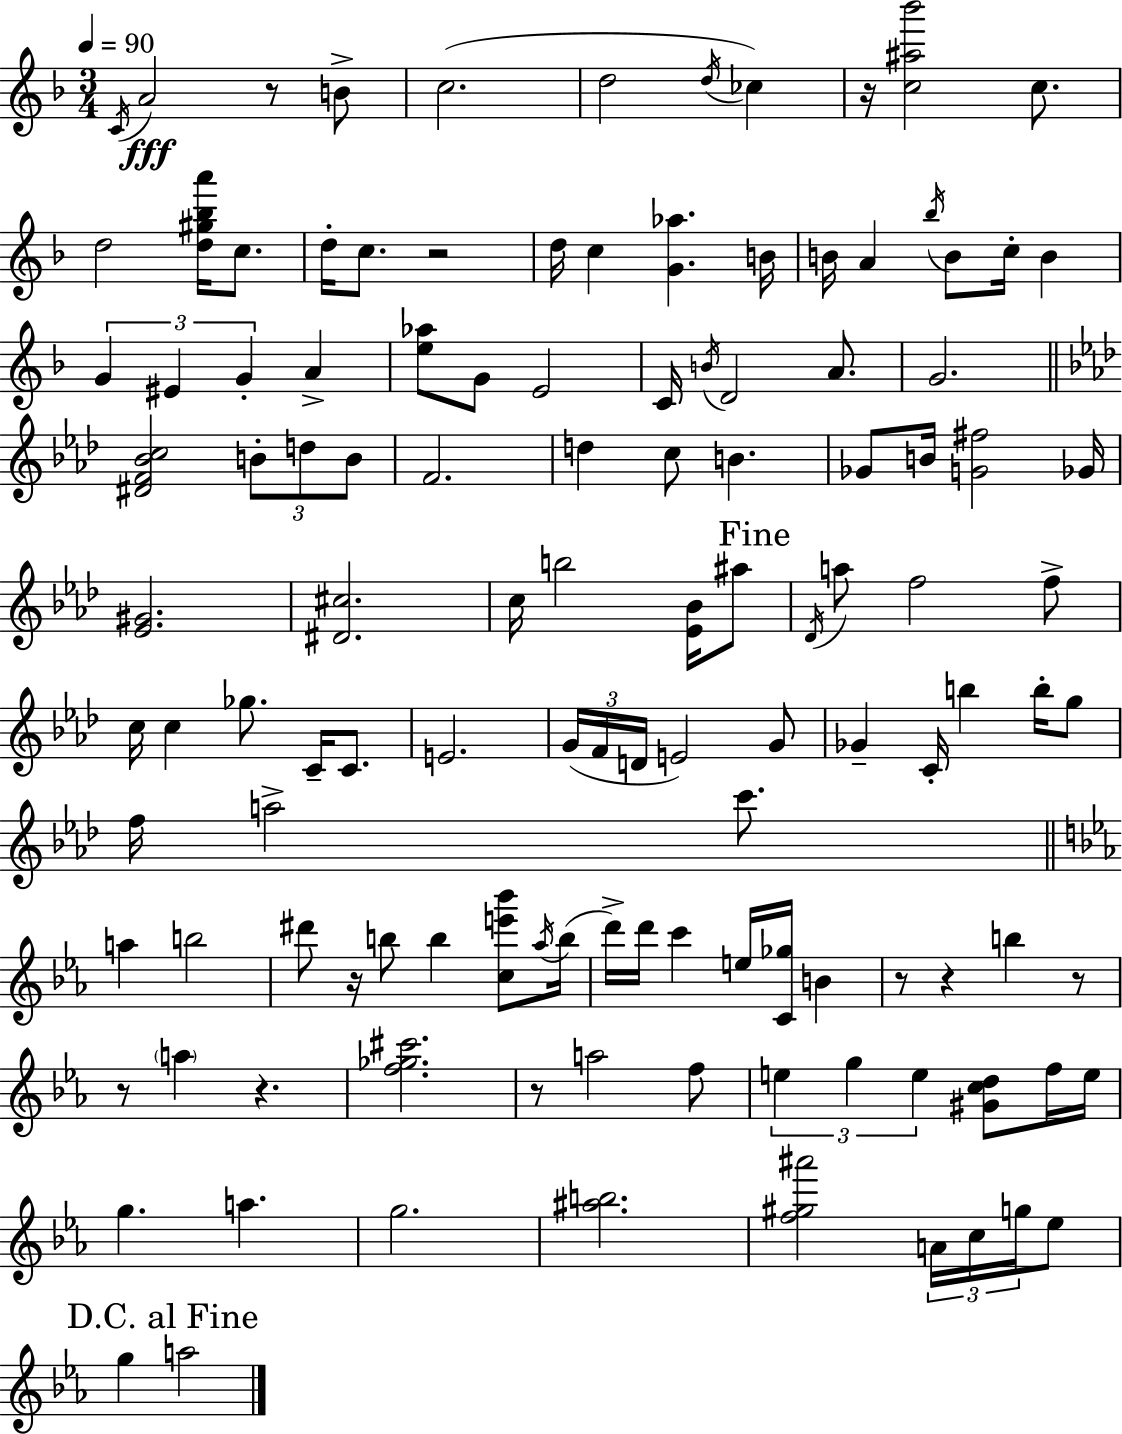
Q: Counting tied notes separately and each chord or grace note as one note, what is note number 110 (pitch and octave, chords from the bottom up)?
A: G5